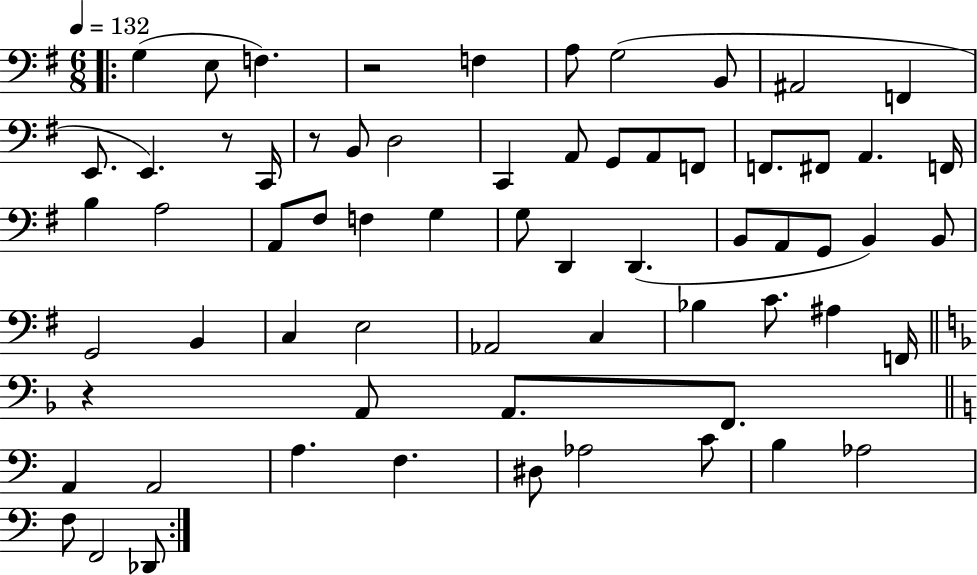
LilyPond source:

{
  \clef bass
  \numericTimeSignature
  \time 6/8
  \key g \major
  \tempo 4 = 132
  \repeat volta 2 { \bar ".|:" g4( e8 f4.) | r2 f4 | a8 g2( b,8 | ais,2 f,4 | \break e,8. e,4.) r8 c,16 | r8 b,8 d2 | c,4 a,8 g,8 a,8 f,8 | f,8. fis,8 a,4. f,16 | \break b4 a2 | a,8 fis8 f4 g4 | g8 d,4 d,4.( | b,8 a,8 g,8 b,4) b,8 | \break g,2 b,4 | c4 e2 | aes,2 c4 | bes4 c'8. ais4 f,16 | \break \bar "||" \break \key d \minor r4 a,8 a,8. f,8. | \bar "||" \break \key a \minor a,4 a,2 | a4. f4. | dis8 aes2 c'8 | b4 aes2 | \break f8 f,2 des,8 | }
}